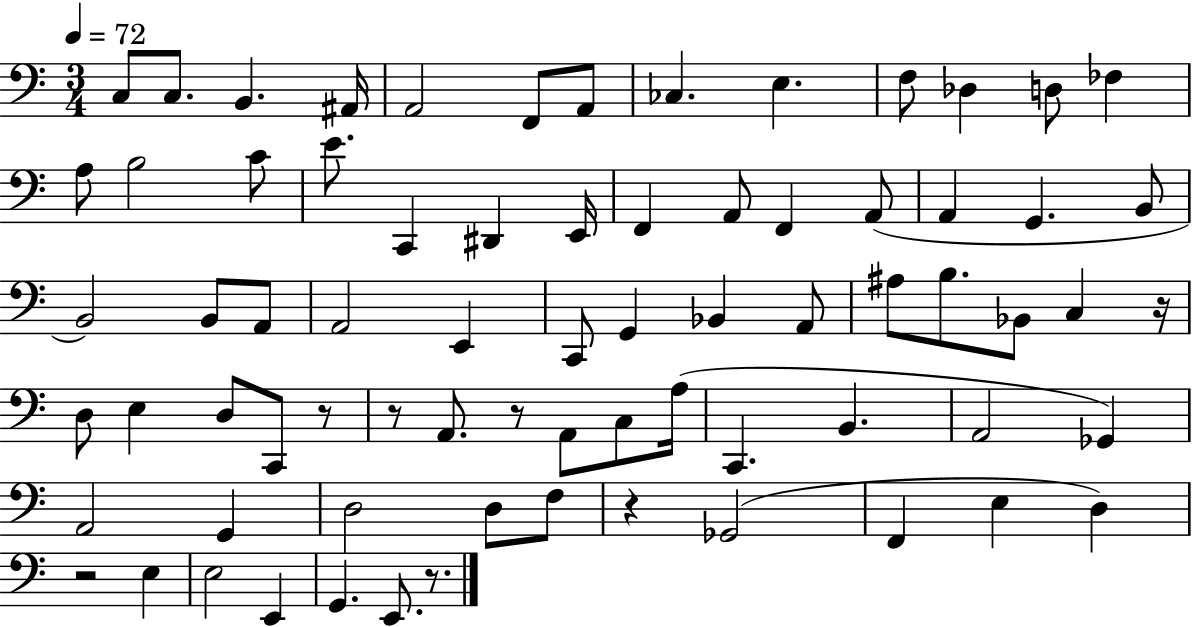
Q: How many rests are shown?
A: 7